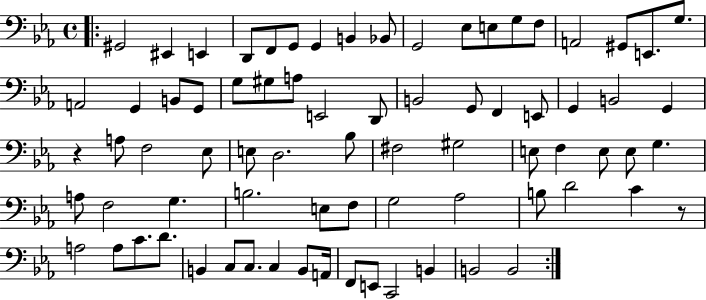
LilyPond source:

{
  \clef bass
  \time 4/4
  \defaultTimeSignature
  \key ees \major
  \repeat volta 2 { \bar ".|:" gis,2 eis,4 e,4 | d,8 f,8 g,8 g,4 b,4 bes,8 | g,2 ees8 e8 g8 f8 | a,2 gis,8 e,8. g8. | \break a,2 g,4 b,8 g,8 | g8 gis8 a8 e,2 d,8 | b,2 g,8 f,4 e,8 | g,4 b,2 g,4 | \break r4 a8 f2 ees8 | e8 d2. bes8 | fis2 gis2 | e8 f4 e8 e8 g4. | \break a8 f2 g4. | b2. e8 f8 | g2 aes2 | b8 d'2 c'4 r8 | \break a2 a8 c'8. d'8. | b,4 c8 c8. c4 b,8 a,16 | f,8 e,8 c,2 b,4 | b,2 b,2 | \break }
}